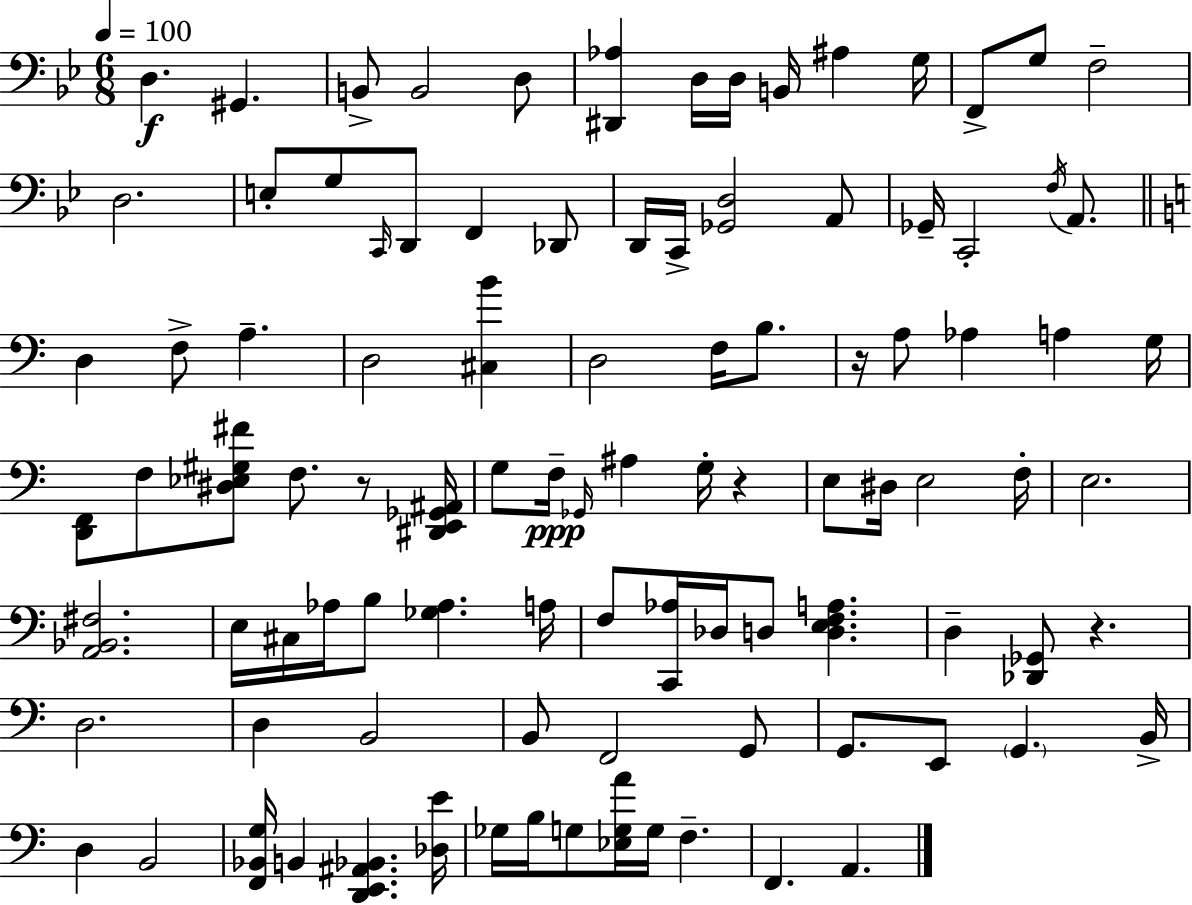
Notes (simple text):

D3/q. G#2/q. B2/e B2/h D3/e [D#2,Ab3]/q D3/s D3/s B2/s A#3/q G3/s F2/e G3/e F3/h D3/h. E3/e G3/e {C2/s} D2/e F2/q Db2/e D2/s C2/s [Gb2,D3]/h A2/e Gb2/s C2/h {F3/s} A2/e. D3/q F3/e A3/q. D3/h [C#3,B4]/q D3/h F3/s B3/e. R/s A3/e Ab3/q A3/q G3/s [D2,F2]/e F3/e [D#3,Eb3,G#3,F#4]/e F3/e. R/e [D#2,E2,Gb2,A#2]/s G3/e F3/s {Gb2/s} A#3/q G3/s R/q E3/e D#3/s E3/h F3/s E3/h. [A2,Bb2,F#3]/h. E3/s C#3/s Ab3/s B3/e [Gb3,Ab3]/q. A3/s F3/e [C2,Ab3]/s Db3/s D3/e [D3,E3,F3,A3]/q. D3/q [Db2,Gb2]/e R/q. D3/h. D3/q B2/h B2/e F2/h G2/e G2/e. E2/e G2/q. B2/s D3/q B2/h [F2,Bb2,G3]/s B2/q [D2,E2,A#2,Bb2]/q. [Db3,E4]/s Gb3/s B3/s G3/e [Eb3,G3,A4]/s G3/s F3/q. F2/q. A2/q.